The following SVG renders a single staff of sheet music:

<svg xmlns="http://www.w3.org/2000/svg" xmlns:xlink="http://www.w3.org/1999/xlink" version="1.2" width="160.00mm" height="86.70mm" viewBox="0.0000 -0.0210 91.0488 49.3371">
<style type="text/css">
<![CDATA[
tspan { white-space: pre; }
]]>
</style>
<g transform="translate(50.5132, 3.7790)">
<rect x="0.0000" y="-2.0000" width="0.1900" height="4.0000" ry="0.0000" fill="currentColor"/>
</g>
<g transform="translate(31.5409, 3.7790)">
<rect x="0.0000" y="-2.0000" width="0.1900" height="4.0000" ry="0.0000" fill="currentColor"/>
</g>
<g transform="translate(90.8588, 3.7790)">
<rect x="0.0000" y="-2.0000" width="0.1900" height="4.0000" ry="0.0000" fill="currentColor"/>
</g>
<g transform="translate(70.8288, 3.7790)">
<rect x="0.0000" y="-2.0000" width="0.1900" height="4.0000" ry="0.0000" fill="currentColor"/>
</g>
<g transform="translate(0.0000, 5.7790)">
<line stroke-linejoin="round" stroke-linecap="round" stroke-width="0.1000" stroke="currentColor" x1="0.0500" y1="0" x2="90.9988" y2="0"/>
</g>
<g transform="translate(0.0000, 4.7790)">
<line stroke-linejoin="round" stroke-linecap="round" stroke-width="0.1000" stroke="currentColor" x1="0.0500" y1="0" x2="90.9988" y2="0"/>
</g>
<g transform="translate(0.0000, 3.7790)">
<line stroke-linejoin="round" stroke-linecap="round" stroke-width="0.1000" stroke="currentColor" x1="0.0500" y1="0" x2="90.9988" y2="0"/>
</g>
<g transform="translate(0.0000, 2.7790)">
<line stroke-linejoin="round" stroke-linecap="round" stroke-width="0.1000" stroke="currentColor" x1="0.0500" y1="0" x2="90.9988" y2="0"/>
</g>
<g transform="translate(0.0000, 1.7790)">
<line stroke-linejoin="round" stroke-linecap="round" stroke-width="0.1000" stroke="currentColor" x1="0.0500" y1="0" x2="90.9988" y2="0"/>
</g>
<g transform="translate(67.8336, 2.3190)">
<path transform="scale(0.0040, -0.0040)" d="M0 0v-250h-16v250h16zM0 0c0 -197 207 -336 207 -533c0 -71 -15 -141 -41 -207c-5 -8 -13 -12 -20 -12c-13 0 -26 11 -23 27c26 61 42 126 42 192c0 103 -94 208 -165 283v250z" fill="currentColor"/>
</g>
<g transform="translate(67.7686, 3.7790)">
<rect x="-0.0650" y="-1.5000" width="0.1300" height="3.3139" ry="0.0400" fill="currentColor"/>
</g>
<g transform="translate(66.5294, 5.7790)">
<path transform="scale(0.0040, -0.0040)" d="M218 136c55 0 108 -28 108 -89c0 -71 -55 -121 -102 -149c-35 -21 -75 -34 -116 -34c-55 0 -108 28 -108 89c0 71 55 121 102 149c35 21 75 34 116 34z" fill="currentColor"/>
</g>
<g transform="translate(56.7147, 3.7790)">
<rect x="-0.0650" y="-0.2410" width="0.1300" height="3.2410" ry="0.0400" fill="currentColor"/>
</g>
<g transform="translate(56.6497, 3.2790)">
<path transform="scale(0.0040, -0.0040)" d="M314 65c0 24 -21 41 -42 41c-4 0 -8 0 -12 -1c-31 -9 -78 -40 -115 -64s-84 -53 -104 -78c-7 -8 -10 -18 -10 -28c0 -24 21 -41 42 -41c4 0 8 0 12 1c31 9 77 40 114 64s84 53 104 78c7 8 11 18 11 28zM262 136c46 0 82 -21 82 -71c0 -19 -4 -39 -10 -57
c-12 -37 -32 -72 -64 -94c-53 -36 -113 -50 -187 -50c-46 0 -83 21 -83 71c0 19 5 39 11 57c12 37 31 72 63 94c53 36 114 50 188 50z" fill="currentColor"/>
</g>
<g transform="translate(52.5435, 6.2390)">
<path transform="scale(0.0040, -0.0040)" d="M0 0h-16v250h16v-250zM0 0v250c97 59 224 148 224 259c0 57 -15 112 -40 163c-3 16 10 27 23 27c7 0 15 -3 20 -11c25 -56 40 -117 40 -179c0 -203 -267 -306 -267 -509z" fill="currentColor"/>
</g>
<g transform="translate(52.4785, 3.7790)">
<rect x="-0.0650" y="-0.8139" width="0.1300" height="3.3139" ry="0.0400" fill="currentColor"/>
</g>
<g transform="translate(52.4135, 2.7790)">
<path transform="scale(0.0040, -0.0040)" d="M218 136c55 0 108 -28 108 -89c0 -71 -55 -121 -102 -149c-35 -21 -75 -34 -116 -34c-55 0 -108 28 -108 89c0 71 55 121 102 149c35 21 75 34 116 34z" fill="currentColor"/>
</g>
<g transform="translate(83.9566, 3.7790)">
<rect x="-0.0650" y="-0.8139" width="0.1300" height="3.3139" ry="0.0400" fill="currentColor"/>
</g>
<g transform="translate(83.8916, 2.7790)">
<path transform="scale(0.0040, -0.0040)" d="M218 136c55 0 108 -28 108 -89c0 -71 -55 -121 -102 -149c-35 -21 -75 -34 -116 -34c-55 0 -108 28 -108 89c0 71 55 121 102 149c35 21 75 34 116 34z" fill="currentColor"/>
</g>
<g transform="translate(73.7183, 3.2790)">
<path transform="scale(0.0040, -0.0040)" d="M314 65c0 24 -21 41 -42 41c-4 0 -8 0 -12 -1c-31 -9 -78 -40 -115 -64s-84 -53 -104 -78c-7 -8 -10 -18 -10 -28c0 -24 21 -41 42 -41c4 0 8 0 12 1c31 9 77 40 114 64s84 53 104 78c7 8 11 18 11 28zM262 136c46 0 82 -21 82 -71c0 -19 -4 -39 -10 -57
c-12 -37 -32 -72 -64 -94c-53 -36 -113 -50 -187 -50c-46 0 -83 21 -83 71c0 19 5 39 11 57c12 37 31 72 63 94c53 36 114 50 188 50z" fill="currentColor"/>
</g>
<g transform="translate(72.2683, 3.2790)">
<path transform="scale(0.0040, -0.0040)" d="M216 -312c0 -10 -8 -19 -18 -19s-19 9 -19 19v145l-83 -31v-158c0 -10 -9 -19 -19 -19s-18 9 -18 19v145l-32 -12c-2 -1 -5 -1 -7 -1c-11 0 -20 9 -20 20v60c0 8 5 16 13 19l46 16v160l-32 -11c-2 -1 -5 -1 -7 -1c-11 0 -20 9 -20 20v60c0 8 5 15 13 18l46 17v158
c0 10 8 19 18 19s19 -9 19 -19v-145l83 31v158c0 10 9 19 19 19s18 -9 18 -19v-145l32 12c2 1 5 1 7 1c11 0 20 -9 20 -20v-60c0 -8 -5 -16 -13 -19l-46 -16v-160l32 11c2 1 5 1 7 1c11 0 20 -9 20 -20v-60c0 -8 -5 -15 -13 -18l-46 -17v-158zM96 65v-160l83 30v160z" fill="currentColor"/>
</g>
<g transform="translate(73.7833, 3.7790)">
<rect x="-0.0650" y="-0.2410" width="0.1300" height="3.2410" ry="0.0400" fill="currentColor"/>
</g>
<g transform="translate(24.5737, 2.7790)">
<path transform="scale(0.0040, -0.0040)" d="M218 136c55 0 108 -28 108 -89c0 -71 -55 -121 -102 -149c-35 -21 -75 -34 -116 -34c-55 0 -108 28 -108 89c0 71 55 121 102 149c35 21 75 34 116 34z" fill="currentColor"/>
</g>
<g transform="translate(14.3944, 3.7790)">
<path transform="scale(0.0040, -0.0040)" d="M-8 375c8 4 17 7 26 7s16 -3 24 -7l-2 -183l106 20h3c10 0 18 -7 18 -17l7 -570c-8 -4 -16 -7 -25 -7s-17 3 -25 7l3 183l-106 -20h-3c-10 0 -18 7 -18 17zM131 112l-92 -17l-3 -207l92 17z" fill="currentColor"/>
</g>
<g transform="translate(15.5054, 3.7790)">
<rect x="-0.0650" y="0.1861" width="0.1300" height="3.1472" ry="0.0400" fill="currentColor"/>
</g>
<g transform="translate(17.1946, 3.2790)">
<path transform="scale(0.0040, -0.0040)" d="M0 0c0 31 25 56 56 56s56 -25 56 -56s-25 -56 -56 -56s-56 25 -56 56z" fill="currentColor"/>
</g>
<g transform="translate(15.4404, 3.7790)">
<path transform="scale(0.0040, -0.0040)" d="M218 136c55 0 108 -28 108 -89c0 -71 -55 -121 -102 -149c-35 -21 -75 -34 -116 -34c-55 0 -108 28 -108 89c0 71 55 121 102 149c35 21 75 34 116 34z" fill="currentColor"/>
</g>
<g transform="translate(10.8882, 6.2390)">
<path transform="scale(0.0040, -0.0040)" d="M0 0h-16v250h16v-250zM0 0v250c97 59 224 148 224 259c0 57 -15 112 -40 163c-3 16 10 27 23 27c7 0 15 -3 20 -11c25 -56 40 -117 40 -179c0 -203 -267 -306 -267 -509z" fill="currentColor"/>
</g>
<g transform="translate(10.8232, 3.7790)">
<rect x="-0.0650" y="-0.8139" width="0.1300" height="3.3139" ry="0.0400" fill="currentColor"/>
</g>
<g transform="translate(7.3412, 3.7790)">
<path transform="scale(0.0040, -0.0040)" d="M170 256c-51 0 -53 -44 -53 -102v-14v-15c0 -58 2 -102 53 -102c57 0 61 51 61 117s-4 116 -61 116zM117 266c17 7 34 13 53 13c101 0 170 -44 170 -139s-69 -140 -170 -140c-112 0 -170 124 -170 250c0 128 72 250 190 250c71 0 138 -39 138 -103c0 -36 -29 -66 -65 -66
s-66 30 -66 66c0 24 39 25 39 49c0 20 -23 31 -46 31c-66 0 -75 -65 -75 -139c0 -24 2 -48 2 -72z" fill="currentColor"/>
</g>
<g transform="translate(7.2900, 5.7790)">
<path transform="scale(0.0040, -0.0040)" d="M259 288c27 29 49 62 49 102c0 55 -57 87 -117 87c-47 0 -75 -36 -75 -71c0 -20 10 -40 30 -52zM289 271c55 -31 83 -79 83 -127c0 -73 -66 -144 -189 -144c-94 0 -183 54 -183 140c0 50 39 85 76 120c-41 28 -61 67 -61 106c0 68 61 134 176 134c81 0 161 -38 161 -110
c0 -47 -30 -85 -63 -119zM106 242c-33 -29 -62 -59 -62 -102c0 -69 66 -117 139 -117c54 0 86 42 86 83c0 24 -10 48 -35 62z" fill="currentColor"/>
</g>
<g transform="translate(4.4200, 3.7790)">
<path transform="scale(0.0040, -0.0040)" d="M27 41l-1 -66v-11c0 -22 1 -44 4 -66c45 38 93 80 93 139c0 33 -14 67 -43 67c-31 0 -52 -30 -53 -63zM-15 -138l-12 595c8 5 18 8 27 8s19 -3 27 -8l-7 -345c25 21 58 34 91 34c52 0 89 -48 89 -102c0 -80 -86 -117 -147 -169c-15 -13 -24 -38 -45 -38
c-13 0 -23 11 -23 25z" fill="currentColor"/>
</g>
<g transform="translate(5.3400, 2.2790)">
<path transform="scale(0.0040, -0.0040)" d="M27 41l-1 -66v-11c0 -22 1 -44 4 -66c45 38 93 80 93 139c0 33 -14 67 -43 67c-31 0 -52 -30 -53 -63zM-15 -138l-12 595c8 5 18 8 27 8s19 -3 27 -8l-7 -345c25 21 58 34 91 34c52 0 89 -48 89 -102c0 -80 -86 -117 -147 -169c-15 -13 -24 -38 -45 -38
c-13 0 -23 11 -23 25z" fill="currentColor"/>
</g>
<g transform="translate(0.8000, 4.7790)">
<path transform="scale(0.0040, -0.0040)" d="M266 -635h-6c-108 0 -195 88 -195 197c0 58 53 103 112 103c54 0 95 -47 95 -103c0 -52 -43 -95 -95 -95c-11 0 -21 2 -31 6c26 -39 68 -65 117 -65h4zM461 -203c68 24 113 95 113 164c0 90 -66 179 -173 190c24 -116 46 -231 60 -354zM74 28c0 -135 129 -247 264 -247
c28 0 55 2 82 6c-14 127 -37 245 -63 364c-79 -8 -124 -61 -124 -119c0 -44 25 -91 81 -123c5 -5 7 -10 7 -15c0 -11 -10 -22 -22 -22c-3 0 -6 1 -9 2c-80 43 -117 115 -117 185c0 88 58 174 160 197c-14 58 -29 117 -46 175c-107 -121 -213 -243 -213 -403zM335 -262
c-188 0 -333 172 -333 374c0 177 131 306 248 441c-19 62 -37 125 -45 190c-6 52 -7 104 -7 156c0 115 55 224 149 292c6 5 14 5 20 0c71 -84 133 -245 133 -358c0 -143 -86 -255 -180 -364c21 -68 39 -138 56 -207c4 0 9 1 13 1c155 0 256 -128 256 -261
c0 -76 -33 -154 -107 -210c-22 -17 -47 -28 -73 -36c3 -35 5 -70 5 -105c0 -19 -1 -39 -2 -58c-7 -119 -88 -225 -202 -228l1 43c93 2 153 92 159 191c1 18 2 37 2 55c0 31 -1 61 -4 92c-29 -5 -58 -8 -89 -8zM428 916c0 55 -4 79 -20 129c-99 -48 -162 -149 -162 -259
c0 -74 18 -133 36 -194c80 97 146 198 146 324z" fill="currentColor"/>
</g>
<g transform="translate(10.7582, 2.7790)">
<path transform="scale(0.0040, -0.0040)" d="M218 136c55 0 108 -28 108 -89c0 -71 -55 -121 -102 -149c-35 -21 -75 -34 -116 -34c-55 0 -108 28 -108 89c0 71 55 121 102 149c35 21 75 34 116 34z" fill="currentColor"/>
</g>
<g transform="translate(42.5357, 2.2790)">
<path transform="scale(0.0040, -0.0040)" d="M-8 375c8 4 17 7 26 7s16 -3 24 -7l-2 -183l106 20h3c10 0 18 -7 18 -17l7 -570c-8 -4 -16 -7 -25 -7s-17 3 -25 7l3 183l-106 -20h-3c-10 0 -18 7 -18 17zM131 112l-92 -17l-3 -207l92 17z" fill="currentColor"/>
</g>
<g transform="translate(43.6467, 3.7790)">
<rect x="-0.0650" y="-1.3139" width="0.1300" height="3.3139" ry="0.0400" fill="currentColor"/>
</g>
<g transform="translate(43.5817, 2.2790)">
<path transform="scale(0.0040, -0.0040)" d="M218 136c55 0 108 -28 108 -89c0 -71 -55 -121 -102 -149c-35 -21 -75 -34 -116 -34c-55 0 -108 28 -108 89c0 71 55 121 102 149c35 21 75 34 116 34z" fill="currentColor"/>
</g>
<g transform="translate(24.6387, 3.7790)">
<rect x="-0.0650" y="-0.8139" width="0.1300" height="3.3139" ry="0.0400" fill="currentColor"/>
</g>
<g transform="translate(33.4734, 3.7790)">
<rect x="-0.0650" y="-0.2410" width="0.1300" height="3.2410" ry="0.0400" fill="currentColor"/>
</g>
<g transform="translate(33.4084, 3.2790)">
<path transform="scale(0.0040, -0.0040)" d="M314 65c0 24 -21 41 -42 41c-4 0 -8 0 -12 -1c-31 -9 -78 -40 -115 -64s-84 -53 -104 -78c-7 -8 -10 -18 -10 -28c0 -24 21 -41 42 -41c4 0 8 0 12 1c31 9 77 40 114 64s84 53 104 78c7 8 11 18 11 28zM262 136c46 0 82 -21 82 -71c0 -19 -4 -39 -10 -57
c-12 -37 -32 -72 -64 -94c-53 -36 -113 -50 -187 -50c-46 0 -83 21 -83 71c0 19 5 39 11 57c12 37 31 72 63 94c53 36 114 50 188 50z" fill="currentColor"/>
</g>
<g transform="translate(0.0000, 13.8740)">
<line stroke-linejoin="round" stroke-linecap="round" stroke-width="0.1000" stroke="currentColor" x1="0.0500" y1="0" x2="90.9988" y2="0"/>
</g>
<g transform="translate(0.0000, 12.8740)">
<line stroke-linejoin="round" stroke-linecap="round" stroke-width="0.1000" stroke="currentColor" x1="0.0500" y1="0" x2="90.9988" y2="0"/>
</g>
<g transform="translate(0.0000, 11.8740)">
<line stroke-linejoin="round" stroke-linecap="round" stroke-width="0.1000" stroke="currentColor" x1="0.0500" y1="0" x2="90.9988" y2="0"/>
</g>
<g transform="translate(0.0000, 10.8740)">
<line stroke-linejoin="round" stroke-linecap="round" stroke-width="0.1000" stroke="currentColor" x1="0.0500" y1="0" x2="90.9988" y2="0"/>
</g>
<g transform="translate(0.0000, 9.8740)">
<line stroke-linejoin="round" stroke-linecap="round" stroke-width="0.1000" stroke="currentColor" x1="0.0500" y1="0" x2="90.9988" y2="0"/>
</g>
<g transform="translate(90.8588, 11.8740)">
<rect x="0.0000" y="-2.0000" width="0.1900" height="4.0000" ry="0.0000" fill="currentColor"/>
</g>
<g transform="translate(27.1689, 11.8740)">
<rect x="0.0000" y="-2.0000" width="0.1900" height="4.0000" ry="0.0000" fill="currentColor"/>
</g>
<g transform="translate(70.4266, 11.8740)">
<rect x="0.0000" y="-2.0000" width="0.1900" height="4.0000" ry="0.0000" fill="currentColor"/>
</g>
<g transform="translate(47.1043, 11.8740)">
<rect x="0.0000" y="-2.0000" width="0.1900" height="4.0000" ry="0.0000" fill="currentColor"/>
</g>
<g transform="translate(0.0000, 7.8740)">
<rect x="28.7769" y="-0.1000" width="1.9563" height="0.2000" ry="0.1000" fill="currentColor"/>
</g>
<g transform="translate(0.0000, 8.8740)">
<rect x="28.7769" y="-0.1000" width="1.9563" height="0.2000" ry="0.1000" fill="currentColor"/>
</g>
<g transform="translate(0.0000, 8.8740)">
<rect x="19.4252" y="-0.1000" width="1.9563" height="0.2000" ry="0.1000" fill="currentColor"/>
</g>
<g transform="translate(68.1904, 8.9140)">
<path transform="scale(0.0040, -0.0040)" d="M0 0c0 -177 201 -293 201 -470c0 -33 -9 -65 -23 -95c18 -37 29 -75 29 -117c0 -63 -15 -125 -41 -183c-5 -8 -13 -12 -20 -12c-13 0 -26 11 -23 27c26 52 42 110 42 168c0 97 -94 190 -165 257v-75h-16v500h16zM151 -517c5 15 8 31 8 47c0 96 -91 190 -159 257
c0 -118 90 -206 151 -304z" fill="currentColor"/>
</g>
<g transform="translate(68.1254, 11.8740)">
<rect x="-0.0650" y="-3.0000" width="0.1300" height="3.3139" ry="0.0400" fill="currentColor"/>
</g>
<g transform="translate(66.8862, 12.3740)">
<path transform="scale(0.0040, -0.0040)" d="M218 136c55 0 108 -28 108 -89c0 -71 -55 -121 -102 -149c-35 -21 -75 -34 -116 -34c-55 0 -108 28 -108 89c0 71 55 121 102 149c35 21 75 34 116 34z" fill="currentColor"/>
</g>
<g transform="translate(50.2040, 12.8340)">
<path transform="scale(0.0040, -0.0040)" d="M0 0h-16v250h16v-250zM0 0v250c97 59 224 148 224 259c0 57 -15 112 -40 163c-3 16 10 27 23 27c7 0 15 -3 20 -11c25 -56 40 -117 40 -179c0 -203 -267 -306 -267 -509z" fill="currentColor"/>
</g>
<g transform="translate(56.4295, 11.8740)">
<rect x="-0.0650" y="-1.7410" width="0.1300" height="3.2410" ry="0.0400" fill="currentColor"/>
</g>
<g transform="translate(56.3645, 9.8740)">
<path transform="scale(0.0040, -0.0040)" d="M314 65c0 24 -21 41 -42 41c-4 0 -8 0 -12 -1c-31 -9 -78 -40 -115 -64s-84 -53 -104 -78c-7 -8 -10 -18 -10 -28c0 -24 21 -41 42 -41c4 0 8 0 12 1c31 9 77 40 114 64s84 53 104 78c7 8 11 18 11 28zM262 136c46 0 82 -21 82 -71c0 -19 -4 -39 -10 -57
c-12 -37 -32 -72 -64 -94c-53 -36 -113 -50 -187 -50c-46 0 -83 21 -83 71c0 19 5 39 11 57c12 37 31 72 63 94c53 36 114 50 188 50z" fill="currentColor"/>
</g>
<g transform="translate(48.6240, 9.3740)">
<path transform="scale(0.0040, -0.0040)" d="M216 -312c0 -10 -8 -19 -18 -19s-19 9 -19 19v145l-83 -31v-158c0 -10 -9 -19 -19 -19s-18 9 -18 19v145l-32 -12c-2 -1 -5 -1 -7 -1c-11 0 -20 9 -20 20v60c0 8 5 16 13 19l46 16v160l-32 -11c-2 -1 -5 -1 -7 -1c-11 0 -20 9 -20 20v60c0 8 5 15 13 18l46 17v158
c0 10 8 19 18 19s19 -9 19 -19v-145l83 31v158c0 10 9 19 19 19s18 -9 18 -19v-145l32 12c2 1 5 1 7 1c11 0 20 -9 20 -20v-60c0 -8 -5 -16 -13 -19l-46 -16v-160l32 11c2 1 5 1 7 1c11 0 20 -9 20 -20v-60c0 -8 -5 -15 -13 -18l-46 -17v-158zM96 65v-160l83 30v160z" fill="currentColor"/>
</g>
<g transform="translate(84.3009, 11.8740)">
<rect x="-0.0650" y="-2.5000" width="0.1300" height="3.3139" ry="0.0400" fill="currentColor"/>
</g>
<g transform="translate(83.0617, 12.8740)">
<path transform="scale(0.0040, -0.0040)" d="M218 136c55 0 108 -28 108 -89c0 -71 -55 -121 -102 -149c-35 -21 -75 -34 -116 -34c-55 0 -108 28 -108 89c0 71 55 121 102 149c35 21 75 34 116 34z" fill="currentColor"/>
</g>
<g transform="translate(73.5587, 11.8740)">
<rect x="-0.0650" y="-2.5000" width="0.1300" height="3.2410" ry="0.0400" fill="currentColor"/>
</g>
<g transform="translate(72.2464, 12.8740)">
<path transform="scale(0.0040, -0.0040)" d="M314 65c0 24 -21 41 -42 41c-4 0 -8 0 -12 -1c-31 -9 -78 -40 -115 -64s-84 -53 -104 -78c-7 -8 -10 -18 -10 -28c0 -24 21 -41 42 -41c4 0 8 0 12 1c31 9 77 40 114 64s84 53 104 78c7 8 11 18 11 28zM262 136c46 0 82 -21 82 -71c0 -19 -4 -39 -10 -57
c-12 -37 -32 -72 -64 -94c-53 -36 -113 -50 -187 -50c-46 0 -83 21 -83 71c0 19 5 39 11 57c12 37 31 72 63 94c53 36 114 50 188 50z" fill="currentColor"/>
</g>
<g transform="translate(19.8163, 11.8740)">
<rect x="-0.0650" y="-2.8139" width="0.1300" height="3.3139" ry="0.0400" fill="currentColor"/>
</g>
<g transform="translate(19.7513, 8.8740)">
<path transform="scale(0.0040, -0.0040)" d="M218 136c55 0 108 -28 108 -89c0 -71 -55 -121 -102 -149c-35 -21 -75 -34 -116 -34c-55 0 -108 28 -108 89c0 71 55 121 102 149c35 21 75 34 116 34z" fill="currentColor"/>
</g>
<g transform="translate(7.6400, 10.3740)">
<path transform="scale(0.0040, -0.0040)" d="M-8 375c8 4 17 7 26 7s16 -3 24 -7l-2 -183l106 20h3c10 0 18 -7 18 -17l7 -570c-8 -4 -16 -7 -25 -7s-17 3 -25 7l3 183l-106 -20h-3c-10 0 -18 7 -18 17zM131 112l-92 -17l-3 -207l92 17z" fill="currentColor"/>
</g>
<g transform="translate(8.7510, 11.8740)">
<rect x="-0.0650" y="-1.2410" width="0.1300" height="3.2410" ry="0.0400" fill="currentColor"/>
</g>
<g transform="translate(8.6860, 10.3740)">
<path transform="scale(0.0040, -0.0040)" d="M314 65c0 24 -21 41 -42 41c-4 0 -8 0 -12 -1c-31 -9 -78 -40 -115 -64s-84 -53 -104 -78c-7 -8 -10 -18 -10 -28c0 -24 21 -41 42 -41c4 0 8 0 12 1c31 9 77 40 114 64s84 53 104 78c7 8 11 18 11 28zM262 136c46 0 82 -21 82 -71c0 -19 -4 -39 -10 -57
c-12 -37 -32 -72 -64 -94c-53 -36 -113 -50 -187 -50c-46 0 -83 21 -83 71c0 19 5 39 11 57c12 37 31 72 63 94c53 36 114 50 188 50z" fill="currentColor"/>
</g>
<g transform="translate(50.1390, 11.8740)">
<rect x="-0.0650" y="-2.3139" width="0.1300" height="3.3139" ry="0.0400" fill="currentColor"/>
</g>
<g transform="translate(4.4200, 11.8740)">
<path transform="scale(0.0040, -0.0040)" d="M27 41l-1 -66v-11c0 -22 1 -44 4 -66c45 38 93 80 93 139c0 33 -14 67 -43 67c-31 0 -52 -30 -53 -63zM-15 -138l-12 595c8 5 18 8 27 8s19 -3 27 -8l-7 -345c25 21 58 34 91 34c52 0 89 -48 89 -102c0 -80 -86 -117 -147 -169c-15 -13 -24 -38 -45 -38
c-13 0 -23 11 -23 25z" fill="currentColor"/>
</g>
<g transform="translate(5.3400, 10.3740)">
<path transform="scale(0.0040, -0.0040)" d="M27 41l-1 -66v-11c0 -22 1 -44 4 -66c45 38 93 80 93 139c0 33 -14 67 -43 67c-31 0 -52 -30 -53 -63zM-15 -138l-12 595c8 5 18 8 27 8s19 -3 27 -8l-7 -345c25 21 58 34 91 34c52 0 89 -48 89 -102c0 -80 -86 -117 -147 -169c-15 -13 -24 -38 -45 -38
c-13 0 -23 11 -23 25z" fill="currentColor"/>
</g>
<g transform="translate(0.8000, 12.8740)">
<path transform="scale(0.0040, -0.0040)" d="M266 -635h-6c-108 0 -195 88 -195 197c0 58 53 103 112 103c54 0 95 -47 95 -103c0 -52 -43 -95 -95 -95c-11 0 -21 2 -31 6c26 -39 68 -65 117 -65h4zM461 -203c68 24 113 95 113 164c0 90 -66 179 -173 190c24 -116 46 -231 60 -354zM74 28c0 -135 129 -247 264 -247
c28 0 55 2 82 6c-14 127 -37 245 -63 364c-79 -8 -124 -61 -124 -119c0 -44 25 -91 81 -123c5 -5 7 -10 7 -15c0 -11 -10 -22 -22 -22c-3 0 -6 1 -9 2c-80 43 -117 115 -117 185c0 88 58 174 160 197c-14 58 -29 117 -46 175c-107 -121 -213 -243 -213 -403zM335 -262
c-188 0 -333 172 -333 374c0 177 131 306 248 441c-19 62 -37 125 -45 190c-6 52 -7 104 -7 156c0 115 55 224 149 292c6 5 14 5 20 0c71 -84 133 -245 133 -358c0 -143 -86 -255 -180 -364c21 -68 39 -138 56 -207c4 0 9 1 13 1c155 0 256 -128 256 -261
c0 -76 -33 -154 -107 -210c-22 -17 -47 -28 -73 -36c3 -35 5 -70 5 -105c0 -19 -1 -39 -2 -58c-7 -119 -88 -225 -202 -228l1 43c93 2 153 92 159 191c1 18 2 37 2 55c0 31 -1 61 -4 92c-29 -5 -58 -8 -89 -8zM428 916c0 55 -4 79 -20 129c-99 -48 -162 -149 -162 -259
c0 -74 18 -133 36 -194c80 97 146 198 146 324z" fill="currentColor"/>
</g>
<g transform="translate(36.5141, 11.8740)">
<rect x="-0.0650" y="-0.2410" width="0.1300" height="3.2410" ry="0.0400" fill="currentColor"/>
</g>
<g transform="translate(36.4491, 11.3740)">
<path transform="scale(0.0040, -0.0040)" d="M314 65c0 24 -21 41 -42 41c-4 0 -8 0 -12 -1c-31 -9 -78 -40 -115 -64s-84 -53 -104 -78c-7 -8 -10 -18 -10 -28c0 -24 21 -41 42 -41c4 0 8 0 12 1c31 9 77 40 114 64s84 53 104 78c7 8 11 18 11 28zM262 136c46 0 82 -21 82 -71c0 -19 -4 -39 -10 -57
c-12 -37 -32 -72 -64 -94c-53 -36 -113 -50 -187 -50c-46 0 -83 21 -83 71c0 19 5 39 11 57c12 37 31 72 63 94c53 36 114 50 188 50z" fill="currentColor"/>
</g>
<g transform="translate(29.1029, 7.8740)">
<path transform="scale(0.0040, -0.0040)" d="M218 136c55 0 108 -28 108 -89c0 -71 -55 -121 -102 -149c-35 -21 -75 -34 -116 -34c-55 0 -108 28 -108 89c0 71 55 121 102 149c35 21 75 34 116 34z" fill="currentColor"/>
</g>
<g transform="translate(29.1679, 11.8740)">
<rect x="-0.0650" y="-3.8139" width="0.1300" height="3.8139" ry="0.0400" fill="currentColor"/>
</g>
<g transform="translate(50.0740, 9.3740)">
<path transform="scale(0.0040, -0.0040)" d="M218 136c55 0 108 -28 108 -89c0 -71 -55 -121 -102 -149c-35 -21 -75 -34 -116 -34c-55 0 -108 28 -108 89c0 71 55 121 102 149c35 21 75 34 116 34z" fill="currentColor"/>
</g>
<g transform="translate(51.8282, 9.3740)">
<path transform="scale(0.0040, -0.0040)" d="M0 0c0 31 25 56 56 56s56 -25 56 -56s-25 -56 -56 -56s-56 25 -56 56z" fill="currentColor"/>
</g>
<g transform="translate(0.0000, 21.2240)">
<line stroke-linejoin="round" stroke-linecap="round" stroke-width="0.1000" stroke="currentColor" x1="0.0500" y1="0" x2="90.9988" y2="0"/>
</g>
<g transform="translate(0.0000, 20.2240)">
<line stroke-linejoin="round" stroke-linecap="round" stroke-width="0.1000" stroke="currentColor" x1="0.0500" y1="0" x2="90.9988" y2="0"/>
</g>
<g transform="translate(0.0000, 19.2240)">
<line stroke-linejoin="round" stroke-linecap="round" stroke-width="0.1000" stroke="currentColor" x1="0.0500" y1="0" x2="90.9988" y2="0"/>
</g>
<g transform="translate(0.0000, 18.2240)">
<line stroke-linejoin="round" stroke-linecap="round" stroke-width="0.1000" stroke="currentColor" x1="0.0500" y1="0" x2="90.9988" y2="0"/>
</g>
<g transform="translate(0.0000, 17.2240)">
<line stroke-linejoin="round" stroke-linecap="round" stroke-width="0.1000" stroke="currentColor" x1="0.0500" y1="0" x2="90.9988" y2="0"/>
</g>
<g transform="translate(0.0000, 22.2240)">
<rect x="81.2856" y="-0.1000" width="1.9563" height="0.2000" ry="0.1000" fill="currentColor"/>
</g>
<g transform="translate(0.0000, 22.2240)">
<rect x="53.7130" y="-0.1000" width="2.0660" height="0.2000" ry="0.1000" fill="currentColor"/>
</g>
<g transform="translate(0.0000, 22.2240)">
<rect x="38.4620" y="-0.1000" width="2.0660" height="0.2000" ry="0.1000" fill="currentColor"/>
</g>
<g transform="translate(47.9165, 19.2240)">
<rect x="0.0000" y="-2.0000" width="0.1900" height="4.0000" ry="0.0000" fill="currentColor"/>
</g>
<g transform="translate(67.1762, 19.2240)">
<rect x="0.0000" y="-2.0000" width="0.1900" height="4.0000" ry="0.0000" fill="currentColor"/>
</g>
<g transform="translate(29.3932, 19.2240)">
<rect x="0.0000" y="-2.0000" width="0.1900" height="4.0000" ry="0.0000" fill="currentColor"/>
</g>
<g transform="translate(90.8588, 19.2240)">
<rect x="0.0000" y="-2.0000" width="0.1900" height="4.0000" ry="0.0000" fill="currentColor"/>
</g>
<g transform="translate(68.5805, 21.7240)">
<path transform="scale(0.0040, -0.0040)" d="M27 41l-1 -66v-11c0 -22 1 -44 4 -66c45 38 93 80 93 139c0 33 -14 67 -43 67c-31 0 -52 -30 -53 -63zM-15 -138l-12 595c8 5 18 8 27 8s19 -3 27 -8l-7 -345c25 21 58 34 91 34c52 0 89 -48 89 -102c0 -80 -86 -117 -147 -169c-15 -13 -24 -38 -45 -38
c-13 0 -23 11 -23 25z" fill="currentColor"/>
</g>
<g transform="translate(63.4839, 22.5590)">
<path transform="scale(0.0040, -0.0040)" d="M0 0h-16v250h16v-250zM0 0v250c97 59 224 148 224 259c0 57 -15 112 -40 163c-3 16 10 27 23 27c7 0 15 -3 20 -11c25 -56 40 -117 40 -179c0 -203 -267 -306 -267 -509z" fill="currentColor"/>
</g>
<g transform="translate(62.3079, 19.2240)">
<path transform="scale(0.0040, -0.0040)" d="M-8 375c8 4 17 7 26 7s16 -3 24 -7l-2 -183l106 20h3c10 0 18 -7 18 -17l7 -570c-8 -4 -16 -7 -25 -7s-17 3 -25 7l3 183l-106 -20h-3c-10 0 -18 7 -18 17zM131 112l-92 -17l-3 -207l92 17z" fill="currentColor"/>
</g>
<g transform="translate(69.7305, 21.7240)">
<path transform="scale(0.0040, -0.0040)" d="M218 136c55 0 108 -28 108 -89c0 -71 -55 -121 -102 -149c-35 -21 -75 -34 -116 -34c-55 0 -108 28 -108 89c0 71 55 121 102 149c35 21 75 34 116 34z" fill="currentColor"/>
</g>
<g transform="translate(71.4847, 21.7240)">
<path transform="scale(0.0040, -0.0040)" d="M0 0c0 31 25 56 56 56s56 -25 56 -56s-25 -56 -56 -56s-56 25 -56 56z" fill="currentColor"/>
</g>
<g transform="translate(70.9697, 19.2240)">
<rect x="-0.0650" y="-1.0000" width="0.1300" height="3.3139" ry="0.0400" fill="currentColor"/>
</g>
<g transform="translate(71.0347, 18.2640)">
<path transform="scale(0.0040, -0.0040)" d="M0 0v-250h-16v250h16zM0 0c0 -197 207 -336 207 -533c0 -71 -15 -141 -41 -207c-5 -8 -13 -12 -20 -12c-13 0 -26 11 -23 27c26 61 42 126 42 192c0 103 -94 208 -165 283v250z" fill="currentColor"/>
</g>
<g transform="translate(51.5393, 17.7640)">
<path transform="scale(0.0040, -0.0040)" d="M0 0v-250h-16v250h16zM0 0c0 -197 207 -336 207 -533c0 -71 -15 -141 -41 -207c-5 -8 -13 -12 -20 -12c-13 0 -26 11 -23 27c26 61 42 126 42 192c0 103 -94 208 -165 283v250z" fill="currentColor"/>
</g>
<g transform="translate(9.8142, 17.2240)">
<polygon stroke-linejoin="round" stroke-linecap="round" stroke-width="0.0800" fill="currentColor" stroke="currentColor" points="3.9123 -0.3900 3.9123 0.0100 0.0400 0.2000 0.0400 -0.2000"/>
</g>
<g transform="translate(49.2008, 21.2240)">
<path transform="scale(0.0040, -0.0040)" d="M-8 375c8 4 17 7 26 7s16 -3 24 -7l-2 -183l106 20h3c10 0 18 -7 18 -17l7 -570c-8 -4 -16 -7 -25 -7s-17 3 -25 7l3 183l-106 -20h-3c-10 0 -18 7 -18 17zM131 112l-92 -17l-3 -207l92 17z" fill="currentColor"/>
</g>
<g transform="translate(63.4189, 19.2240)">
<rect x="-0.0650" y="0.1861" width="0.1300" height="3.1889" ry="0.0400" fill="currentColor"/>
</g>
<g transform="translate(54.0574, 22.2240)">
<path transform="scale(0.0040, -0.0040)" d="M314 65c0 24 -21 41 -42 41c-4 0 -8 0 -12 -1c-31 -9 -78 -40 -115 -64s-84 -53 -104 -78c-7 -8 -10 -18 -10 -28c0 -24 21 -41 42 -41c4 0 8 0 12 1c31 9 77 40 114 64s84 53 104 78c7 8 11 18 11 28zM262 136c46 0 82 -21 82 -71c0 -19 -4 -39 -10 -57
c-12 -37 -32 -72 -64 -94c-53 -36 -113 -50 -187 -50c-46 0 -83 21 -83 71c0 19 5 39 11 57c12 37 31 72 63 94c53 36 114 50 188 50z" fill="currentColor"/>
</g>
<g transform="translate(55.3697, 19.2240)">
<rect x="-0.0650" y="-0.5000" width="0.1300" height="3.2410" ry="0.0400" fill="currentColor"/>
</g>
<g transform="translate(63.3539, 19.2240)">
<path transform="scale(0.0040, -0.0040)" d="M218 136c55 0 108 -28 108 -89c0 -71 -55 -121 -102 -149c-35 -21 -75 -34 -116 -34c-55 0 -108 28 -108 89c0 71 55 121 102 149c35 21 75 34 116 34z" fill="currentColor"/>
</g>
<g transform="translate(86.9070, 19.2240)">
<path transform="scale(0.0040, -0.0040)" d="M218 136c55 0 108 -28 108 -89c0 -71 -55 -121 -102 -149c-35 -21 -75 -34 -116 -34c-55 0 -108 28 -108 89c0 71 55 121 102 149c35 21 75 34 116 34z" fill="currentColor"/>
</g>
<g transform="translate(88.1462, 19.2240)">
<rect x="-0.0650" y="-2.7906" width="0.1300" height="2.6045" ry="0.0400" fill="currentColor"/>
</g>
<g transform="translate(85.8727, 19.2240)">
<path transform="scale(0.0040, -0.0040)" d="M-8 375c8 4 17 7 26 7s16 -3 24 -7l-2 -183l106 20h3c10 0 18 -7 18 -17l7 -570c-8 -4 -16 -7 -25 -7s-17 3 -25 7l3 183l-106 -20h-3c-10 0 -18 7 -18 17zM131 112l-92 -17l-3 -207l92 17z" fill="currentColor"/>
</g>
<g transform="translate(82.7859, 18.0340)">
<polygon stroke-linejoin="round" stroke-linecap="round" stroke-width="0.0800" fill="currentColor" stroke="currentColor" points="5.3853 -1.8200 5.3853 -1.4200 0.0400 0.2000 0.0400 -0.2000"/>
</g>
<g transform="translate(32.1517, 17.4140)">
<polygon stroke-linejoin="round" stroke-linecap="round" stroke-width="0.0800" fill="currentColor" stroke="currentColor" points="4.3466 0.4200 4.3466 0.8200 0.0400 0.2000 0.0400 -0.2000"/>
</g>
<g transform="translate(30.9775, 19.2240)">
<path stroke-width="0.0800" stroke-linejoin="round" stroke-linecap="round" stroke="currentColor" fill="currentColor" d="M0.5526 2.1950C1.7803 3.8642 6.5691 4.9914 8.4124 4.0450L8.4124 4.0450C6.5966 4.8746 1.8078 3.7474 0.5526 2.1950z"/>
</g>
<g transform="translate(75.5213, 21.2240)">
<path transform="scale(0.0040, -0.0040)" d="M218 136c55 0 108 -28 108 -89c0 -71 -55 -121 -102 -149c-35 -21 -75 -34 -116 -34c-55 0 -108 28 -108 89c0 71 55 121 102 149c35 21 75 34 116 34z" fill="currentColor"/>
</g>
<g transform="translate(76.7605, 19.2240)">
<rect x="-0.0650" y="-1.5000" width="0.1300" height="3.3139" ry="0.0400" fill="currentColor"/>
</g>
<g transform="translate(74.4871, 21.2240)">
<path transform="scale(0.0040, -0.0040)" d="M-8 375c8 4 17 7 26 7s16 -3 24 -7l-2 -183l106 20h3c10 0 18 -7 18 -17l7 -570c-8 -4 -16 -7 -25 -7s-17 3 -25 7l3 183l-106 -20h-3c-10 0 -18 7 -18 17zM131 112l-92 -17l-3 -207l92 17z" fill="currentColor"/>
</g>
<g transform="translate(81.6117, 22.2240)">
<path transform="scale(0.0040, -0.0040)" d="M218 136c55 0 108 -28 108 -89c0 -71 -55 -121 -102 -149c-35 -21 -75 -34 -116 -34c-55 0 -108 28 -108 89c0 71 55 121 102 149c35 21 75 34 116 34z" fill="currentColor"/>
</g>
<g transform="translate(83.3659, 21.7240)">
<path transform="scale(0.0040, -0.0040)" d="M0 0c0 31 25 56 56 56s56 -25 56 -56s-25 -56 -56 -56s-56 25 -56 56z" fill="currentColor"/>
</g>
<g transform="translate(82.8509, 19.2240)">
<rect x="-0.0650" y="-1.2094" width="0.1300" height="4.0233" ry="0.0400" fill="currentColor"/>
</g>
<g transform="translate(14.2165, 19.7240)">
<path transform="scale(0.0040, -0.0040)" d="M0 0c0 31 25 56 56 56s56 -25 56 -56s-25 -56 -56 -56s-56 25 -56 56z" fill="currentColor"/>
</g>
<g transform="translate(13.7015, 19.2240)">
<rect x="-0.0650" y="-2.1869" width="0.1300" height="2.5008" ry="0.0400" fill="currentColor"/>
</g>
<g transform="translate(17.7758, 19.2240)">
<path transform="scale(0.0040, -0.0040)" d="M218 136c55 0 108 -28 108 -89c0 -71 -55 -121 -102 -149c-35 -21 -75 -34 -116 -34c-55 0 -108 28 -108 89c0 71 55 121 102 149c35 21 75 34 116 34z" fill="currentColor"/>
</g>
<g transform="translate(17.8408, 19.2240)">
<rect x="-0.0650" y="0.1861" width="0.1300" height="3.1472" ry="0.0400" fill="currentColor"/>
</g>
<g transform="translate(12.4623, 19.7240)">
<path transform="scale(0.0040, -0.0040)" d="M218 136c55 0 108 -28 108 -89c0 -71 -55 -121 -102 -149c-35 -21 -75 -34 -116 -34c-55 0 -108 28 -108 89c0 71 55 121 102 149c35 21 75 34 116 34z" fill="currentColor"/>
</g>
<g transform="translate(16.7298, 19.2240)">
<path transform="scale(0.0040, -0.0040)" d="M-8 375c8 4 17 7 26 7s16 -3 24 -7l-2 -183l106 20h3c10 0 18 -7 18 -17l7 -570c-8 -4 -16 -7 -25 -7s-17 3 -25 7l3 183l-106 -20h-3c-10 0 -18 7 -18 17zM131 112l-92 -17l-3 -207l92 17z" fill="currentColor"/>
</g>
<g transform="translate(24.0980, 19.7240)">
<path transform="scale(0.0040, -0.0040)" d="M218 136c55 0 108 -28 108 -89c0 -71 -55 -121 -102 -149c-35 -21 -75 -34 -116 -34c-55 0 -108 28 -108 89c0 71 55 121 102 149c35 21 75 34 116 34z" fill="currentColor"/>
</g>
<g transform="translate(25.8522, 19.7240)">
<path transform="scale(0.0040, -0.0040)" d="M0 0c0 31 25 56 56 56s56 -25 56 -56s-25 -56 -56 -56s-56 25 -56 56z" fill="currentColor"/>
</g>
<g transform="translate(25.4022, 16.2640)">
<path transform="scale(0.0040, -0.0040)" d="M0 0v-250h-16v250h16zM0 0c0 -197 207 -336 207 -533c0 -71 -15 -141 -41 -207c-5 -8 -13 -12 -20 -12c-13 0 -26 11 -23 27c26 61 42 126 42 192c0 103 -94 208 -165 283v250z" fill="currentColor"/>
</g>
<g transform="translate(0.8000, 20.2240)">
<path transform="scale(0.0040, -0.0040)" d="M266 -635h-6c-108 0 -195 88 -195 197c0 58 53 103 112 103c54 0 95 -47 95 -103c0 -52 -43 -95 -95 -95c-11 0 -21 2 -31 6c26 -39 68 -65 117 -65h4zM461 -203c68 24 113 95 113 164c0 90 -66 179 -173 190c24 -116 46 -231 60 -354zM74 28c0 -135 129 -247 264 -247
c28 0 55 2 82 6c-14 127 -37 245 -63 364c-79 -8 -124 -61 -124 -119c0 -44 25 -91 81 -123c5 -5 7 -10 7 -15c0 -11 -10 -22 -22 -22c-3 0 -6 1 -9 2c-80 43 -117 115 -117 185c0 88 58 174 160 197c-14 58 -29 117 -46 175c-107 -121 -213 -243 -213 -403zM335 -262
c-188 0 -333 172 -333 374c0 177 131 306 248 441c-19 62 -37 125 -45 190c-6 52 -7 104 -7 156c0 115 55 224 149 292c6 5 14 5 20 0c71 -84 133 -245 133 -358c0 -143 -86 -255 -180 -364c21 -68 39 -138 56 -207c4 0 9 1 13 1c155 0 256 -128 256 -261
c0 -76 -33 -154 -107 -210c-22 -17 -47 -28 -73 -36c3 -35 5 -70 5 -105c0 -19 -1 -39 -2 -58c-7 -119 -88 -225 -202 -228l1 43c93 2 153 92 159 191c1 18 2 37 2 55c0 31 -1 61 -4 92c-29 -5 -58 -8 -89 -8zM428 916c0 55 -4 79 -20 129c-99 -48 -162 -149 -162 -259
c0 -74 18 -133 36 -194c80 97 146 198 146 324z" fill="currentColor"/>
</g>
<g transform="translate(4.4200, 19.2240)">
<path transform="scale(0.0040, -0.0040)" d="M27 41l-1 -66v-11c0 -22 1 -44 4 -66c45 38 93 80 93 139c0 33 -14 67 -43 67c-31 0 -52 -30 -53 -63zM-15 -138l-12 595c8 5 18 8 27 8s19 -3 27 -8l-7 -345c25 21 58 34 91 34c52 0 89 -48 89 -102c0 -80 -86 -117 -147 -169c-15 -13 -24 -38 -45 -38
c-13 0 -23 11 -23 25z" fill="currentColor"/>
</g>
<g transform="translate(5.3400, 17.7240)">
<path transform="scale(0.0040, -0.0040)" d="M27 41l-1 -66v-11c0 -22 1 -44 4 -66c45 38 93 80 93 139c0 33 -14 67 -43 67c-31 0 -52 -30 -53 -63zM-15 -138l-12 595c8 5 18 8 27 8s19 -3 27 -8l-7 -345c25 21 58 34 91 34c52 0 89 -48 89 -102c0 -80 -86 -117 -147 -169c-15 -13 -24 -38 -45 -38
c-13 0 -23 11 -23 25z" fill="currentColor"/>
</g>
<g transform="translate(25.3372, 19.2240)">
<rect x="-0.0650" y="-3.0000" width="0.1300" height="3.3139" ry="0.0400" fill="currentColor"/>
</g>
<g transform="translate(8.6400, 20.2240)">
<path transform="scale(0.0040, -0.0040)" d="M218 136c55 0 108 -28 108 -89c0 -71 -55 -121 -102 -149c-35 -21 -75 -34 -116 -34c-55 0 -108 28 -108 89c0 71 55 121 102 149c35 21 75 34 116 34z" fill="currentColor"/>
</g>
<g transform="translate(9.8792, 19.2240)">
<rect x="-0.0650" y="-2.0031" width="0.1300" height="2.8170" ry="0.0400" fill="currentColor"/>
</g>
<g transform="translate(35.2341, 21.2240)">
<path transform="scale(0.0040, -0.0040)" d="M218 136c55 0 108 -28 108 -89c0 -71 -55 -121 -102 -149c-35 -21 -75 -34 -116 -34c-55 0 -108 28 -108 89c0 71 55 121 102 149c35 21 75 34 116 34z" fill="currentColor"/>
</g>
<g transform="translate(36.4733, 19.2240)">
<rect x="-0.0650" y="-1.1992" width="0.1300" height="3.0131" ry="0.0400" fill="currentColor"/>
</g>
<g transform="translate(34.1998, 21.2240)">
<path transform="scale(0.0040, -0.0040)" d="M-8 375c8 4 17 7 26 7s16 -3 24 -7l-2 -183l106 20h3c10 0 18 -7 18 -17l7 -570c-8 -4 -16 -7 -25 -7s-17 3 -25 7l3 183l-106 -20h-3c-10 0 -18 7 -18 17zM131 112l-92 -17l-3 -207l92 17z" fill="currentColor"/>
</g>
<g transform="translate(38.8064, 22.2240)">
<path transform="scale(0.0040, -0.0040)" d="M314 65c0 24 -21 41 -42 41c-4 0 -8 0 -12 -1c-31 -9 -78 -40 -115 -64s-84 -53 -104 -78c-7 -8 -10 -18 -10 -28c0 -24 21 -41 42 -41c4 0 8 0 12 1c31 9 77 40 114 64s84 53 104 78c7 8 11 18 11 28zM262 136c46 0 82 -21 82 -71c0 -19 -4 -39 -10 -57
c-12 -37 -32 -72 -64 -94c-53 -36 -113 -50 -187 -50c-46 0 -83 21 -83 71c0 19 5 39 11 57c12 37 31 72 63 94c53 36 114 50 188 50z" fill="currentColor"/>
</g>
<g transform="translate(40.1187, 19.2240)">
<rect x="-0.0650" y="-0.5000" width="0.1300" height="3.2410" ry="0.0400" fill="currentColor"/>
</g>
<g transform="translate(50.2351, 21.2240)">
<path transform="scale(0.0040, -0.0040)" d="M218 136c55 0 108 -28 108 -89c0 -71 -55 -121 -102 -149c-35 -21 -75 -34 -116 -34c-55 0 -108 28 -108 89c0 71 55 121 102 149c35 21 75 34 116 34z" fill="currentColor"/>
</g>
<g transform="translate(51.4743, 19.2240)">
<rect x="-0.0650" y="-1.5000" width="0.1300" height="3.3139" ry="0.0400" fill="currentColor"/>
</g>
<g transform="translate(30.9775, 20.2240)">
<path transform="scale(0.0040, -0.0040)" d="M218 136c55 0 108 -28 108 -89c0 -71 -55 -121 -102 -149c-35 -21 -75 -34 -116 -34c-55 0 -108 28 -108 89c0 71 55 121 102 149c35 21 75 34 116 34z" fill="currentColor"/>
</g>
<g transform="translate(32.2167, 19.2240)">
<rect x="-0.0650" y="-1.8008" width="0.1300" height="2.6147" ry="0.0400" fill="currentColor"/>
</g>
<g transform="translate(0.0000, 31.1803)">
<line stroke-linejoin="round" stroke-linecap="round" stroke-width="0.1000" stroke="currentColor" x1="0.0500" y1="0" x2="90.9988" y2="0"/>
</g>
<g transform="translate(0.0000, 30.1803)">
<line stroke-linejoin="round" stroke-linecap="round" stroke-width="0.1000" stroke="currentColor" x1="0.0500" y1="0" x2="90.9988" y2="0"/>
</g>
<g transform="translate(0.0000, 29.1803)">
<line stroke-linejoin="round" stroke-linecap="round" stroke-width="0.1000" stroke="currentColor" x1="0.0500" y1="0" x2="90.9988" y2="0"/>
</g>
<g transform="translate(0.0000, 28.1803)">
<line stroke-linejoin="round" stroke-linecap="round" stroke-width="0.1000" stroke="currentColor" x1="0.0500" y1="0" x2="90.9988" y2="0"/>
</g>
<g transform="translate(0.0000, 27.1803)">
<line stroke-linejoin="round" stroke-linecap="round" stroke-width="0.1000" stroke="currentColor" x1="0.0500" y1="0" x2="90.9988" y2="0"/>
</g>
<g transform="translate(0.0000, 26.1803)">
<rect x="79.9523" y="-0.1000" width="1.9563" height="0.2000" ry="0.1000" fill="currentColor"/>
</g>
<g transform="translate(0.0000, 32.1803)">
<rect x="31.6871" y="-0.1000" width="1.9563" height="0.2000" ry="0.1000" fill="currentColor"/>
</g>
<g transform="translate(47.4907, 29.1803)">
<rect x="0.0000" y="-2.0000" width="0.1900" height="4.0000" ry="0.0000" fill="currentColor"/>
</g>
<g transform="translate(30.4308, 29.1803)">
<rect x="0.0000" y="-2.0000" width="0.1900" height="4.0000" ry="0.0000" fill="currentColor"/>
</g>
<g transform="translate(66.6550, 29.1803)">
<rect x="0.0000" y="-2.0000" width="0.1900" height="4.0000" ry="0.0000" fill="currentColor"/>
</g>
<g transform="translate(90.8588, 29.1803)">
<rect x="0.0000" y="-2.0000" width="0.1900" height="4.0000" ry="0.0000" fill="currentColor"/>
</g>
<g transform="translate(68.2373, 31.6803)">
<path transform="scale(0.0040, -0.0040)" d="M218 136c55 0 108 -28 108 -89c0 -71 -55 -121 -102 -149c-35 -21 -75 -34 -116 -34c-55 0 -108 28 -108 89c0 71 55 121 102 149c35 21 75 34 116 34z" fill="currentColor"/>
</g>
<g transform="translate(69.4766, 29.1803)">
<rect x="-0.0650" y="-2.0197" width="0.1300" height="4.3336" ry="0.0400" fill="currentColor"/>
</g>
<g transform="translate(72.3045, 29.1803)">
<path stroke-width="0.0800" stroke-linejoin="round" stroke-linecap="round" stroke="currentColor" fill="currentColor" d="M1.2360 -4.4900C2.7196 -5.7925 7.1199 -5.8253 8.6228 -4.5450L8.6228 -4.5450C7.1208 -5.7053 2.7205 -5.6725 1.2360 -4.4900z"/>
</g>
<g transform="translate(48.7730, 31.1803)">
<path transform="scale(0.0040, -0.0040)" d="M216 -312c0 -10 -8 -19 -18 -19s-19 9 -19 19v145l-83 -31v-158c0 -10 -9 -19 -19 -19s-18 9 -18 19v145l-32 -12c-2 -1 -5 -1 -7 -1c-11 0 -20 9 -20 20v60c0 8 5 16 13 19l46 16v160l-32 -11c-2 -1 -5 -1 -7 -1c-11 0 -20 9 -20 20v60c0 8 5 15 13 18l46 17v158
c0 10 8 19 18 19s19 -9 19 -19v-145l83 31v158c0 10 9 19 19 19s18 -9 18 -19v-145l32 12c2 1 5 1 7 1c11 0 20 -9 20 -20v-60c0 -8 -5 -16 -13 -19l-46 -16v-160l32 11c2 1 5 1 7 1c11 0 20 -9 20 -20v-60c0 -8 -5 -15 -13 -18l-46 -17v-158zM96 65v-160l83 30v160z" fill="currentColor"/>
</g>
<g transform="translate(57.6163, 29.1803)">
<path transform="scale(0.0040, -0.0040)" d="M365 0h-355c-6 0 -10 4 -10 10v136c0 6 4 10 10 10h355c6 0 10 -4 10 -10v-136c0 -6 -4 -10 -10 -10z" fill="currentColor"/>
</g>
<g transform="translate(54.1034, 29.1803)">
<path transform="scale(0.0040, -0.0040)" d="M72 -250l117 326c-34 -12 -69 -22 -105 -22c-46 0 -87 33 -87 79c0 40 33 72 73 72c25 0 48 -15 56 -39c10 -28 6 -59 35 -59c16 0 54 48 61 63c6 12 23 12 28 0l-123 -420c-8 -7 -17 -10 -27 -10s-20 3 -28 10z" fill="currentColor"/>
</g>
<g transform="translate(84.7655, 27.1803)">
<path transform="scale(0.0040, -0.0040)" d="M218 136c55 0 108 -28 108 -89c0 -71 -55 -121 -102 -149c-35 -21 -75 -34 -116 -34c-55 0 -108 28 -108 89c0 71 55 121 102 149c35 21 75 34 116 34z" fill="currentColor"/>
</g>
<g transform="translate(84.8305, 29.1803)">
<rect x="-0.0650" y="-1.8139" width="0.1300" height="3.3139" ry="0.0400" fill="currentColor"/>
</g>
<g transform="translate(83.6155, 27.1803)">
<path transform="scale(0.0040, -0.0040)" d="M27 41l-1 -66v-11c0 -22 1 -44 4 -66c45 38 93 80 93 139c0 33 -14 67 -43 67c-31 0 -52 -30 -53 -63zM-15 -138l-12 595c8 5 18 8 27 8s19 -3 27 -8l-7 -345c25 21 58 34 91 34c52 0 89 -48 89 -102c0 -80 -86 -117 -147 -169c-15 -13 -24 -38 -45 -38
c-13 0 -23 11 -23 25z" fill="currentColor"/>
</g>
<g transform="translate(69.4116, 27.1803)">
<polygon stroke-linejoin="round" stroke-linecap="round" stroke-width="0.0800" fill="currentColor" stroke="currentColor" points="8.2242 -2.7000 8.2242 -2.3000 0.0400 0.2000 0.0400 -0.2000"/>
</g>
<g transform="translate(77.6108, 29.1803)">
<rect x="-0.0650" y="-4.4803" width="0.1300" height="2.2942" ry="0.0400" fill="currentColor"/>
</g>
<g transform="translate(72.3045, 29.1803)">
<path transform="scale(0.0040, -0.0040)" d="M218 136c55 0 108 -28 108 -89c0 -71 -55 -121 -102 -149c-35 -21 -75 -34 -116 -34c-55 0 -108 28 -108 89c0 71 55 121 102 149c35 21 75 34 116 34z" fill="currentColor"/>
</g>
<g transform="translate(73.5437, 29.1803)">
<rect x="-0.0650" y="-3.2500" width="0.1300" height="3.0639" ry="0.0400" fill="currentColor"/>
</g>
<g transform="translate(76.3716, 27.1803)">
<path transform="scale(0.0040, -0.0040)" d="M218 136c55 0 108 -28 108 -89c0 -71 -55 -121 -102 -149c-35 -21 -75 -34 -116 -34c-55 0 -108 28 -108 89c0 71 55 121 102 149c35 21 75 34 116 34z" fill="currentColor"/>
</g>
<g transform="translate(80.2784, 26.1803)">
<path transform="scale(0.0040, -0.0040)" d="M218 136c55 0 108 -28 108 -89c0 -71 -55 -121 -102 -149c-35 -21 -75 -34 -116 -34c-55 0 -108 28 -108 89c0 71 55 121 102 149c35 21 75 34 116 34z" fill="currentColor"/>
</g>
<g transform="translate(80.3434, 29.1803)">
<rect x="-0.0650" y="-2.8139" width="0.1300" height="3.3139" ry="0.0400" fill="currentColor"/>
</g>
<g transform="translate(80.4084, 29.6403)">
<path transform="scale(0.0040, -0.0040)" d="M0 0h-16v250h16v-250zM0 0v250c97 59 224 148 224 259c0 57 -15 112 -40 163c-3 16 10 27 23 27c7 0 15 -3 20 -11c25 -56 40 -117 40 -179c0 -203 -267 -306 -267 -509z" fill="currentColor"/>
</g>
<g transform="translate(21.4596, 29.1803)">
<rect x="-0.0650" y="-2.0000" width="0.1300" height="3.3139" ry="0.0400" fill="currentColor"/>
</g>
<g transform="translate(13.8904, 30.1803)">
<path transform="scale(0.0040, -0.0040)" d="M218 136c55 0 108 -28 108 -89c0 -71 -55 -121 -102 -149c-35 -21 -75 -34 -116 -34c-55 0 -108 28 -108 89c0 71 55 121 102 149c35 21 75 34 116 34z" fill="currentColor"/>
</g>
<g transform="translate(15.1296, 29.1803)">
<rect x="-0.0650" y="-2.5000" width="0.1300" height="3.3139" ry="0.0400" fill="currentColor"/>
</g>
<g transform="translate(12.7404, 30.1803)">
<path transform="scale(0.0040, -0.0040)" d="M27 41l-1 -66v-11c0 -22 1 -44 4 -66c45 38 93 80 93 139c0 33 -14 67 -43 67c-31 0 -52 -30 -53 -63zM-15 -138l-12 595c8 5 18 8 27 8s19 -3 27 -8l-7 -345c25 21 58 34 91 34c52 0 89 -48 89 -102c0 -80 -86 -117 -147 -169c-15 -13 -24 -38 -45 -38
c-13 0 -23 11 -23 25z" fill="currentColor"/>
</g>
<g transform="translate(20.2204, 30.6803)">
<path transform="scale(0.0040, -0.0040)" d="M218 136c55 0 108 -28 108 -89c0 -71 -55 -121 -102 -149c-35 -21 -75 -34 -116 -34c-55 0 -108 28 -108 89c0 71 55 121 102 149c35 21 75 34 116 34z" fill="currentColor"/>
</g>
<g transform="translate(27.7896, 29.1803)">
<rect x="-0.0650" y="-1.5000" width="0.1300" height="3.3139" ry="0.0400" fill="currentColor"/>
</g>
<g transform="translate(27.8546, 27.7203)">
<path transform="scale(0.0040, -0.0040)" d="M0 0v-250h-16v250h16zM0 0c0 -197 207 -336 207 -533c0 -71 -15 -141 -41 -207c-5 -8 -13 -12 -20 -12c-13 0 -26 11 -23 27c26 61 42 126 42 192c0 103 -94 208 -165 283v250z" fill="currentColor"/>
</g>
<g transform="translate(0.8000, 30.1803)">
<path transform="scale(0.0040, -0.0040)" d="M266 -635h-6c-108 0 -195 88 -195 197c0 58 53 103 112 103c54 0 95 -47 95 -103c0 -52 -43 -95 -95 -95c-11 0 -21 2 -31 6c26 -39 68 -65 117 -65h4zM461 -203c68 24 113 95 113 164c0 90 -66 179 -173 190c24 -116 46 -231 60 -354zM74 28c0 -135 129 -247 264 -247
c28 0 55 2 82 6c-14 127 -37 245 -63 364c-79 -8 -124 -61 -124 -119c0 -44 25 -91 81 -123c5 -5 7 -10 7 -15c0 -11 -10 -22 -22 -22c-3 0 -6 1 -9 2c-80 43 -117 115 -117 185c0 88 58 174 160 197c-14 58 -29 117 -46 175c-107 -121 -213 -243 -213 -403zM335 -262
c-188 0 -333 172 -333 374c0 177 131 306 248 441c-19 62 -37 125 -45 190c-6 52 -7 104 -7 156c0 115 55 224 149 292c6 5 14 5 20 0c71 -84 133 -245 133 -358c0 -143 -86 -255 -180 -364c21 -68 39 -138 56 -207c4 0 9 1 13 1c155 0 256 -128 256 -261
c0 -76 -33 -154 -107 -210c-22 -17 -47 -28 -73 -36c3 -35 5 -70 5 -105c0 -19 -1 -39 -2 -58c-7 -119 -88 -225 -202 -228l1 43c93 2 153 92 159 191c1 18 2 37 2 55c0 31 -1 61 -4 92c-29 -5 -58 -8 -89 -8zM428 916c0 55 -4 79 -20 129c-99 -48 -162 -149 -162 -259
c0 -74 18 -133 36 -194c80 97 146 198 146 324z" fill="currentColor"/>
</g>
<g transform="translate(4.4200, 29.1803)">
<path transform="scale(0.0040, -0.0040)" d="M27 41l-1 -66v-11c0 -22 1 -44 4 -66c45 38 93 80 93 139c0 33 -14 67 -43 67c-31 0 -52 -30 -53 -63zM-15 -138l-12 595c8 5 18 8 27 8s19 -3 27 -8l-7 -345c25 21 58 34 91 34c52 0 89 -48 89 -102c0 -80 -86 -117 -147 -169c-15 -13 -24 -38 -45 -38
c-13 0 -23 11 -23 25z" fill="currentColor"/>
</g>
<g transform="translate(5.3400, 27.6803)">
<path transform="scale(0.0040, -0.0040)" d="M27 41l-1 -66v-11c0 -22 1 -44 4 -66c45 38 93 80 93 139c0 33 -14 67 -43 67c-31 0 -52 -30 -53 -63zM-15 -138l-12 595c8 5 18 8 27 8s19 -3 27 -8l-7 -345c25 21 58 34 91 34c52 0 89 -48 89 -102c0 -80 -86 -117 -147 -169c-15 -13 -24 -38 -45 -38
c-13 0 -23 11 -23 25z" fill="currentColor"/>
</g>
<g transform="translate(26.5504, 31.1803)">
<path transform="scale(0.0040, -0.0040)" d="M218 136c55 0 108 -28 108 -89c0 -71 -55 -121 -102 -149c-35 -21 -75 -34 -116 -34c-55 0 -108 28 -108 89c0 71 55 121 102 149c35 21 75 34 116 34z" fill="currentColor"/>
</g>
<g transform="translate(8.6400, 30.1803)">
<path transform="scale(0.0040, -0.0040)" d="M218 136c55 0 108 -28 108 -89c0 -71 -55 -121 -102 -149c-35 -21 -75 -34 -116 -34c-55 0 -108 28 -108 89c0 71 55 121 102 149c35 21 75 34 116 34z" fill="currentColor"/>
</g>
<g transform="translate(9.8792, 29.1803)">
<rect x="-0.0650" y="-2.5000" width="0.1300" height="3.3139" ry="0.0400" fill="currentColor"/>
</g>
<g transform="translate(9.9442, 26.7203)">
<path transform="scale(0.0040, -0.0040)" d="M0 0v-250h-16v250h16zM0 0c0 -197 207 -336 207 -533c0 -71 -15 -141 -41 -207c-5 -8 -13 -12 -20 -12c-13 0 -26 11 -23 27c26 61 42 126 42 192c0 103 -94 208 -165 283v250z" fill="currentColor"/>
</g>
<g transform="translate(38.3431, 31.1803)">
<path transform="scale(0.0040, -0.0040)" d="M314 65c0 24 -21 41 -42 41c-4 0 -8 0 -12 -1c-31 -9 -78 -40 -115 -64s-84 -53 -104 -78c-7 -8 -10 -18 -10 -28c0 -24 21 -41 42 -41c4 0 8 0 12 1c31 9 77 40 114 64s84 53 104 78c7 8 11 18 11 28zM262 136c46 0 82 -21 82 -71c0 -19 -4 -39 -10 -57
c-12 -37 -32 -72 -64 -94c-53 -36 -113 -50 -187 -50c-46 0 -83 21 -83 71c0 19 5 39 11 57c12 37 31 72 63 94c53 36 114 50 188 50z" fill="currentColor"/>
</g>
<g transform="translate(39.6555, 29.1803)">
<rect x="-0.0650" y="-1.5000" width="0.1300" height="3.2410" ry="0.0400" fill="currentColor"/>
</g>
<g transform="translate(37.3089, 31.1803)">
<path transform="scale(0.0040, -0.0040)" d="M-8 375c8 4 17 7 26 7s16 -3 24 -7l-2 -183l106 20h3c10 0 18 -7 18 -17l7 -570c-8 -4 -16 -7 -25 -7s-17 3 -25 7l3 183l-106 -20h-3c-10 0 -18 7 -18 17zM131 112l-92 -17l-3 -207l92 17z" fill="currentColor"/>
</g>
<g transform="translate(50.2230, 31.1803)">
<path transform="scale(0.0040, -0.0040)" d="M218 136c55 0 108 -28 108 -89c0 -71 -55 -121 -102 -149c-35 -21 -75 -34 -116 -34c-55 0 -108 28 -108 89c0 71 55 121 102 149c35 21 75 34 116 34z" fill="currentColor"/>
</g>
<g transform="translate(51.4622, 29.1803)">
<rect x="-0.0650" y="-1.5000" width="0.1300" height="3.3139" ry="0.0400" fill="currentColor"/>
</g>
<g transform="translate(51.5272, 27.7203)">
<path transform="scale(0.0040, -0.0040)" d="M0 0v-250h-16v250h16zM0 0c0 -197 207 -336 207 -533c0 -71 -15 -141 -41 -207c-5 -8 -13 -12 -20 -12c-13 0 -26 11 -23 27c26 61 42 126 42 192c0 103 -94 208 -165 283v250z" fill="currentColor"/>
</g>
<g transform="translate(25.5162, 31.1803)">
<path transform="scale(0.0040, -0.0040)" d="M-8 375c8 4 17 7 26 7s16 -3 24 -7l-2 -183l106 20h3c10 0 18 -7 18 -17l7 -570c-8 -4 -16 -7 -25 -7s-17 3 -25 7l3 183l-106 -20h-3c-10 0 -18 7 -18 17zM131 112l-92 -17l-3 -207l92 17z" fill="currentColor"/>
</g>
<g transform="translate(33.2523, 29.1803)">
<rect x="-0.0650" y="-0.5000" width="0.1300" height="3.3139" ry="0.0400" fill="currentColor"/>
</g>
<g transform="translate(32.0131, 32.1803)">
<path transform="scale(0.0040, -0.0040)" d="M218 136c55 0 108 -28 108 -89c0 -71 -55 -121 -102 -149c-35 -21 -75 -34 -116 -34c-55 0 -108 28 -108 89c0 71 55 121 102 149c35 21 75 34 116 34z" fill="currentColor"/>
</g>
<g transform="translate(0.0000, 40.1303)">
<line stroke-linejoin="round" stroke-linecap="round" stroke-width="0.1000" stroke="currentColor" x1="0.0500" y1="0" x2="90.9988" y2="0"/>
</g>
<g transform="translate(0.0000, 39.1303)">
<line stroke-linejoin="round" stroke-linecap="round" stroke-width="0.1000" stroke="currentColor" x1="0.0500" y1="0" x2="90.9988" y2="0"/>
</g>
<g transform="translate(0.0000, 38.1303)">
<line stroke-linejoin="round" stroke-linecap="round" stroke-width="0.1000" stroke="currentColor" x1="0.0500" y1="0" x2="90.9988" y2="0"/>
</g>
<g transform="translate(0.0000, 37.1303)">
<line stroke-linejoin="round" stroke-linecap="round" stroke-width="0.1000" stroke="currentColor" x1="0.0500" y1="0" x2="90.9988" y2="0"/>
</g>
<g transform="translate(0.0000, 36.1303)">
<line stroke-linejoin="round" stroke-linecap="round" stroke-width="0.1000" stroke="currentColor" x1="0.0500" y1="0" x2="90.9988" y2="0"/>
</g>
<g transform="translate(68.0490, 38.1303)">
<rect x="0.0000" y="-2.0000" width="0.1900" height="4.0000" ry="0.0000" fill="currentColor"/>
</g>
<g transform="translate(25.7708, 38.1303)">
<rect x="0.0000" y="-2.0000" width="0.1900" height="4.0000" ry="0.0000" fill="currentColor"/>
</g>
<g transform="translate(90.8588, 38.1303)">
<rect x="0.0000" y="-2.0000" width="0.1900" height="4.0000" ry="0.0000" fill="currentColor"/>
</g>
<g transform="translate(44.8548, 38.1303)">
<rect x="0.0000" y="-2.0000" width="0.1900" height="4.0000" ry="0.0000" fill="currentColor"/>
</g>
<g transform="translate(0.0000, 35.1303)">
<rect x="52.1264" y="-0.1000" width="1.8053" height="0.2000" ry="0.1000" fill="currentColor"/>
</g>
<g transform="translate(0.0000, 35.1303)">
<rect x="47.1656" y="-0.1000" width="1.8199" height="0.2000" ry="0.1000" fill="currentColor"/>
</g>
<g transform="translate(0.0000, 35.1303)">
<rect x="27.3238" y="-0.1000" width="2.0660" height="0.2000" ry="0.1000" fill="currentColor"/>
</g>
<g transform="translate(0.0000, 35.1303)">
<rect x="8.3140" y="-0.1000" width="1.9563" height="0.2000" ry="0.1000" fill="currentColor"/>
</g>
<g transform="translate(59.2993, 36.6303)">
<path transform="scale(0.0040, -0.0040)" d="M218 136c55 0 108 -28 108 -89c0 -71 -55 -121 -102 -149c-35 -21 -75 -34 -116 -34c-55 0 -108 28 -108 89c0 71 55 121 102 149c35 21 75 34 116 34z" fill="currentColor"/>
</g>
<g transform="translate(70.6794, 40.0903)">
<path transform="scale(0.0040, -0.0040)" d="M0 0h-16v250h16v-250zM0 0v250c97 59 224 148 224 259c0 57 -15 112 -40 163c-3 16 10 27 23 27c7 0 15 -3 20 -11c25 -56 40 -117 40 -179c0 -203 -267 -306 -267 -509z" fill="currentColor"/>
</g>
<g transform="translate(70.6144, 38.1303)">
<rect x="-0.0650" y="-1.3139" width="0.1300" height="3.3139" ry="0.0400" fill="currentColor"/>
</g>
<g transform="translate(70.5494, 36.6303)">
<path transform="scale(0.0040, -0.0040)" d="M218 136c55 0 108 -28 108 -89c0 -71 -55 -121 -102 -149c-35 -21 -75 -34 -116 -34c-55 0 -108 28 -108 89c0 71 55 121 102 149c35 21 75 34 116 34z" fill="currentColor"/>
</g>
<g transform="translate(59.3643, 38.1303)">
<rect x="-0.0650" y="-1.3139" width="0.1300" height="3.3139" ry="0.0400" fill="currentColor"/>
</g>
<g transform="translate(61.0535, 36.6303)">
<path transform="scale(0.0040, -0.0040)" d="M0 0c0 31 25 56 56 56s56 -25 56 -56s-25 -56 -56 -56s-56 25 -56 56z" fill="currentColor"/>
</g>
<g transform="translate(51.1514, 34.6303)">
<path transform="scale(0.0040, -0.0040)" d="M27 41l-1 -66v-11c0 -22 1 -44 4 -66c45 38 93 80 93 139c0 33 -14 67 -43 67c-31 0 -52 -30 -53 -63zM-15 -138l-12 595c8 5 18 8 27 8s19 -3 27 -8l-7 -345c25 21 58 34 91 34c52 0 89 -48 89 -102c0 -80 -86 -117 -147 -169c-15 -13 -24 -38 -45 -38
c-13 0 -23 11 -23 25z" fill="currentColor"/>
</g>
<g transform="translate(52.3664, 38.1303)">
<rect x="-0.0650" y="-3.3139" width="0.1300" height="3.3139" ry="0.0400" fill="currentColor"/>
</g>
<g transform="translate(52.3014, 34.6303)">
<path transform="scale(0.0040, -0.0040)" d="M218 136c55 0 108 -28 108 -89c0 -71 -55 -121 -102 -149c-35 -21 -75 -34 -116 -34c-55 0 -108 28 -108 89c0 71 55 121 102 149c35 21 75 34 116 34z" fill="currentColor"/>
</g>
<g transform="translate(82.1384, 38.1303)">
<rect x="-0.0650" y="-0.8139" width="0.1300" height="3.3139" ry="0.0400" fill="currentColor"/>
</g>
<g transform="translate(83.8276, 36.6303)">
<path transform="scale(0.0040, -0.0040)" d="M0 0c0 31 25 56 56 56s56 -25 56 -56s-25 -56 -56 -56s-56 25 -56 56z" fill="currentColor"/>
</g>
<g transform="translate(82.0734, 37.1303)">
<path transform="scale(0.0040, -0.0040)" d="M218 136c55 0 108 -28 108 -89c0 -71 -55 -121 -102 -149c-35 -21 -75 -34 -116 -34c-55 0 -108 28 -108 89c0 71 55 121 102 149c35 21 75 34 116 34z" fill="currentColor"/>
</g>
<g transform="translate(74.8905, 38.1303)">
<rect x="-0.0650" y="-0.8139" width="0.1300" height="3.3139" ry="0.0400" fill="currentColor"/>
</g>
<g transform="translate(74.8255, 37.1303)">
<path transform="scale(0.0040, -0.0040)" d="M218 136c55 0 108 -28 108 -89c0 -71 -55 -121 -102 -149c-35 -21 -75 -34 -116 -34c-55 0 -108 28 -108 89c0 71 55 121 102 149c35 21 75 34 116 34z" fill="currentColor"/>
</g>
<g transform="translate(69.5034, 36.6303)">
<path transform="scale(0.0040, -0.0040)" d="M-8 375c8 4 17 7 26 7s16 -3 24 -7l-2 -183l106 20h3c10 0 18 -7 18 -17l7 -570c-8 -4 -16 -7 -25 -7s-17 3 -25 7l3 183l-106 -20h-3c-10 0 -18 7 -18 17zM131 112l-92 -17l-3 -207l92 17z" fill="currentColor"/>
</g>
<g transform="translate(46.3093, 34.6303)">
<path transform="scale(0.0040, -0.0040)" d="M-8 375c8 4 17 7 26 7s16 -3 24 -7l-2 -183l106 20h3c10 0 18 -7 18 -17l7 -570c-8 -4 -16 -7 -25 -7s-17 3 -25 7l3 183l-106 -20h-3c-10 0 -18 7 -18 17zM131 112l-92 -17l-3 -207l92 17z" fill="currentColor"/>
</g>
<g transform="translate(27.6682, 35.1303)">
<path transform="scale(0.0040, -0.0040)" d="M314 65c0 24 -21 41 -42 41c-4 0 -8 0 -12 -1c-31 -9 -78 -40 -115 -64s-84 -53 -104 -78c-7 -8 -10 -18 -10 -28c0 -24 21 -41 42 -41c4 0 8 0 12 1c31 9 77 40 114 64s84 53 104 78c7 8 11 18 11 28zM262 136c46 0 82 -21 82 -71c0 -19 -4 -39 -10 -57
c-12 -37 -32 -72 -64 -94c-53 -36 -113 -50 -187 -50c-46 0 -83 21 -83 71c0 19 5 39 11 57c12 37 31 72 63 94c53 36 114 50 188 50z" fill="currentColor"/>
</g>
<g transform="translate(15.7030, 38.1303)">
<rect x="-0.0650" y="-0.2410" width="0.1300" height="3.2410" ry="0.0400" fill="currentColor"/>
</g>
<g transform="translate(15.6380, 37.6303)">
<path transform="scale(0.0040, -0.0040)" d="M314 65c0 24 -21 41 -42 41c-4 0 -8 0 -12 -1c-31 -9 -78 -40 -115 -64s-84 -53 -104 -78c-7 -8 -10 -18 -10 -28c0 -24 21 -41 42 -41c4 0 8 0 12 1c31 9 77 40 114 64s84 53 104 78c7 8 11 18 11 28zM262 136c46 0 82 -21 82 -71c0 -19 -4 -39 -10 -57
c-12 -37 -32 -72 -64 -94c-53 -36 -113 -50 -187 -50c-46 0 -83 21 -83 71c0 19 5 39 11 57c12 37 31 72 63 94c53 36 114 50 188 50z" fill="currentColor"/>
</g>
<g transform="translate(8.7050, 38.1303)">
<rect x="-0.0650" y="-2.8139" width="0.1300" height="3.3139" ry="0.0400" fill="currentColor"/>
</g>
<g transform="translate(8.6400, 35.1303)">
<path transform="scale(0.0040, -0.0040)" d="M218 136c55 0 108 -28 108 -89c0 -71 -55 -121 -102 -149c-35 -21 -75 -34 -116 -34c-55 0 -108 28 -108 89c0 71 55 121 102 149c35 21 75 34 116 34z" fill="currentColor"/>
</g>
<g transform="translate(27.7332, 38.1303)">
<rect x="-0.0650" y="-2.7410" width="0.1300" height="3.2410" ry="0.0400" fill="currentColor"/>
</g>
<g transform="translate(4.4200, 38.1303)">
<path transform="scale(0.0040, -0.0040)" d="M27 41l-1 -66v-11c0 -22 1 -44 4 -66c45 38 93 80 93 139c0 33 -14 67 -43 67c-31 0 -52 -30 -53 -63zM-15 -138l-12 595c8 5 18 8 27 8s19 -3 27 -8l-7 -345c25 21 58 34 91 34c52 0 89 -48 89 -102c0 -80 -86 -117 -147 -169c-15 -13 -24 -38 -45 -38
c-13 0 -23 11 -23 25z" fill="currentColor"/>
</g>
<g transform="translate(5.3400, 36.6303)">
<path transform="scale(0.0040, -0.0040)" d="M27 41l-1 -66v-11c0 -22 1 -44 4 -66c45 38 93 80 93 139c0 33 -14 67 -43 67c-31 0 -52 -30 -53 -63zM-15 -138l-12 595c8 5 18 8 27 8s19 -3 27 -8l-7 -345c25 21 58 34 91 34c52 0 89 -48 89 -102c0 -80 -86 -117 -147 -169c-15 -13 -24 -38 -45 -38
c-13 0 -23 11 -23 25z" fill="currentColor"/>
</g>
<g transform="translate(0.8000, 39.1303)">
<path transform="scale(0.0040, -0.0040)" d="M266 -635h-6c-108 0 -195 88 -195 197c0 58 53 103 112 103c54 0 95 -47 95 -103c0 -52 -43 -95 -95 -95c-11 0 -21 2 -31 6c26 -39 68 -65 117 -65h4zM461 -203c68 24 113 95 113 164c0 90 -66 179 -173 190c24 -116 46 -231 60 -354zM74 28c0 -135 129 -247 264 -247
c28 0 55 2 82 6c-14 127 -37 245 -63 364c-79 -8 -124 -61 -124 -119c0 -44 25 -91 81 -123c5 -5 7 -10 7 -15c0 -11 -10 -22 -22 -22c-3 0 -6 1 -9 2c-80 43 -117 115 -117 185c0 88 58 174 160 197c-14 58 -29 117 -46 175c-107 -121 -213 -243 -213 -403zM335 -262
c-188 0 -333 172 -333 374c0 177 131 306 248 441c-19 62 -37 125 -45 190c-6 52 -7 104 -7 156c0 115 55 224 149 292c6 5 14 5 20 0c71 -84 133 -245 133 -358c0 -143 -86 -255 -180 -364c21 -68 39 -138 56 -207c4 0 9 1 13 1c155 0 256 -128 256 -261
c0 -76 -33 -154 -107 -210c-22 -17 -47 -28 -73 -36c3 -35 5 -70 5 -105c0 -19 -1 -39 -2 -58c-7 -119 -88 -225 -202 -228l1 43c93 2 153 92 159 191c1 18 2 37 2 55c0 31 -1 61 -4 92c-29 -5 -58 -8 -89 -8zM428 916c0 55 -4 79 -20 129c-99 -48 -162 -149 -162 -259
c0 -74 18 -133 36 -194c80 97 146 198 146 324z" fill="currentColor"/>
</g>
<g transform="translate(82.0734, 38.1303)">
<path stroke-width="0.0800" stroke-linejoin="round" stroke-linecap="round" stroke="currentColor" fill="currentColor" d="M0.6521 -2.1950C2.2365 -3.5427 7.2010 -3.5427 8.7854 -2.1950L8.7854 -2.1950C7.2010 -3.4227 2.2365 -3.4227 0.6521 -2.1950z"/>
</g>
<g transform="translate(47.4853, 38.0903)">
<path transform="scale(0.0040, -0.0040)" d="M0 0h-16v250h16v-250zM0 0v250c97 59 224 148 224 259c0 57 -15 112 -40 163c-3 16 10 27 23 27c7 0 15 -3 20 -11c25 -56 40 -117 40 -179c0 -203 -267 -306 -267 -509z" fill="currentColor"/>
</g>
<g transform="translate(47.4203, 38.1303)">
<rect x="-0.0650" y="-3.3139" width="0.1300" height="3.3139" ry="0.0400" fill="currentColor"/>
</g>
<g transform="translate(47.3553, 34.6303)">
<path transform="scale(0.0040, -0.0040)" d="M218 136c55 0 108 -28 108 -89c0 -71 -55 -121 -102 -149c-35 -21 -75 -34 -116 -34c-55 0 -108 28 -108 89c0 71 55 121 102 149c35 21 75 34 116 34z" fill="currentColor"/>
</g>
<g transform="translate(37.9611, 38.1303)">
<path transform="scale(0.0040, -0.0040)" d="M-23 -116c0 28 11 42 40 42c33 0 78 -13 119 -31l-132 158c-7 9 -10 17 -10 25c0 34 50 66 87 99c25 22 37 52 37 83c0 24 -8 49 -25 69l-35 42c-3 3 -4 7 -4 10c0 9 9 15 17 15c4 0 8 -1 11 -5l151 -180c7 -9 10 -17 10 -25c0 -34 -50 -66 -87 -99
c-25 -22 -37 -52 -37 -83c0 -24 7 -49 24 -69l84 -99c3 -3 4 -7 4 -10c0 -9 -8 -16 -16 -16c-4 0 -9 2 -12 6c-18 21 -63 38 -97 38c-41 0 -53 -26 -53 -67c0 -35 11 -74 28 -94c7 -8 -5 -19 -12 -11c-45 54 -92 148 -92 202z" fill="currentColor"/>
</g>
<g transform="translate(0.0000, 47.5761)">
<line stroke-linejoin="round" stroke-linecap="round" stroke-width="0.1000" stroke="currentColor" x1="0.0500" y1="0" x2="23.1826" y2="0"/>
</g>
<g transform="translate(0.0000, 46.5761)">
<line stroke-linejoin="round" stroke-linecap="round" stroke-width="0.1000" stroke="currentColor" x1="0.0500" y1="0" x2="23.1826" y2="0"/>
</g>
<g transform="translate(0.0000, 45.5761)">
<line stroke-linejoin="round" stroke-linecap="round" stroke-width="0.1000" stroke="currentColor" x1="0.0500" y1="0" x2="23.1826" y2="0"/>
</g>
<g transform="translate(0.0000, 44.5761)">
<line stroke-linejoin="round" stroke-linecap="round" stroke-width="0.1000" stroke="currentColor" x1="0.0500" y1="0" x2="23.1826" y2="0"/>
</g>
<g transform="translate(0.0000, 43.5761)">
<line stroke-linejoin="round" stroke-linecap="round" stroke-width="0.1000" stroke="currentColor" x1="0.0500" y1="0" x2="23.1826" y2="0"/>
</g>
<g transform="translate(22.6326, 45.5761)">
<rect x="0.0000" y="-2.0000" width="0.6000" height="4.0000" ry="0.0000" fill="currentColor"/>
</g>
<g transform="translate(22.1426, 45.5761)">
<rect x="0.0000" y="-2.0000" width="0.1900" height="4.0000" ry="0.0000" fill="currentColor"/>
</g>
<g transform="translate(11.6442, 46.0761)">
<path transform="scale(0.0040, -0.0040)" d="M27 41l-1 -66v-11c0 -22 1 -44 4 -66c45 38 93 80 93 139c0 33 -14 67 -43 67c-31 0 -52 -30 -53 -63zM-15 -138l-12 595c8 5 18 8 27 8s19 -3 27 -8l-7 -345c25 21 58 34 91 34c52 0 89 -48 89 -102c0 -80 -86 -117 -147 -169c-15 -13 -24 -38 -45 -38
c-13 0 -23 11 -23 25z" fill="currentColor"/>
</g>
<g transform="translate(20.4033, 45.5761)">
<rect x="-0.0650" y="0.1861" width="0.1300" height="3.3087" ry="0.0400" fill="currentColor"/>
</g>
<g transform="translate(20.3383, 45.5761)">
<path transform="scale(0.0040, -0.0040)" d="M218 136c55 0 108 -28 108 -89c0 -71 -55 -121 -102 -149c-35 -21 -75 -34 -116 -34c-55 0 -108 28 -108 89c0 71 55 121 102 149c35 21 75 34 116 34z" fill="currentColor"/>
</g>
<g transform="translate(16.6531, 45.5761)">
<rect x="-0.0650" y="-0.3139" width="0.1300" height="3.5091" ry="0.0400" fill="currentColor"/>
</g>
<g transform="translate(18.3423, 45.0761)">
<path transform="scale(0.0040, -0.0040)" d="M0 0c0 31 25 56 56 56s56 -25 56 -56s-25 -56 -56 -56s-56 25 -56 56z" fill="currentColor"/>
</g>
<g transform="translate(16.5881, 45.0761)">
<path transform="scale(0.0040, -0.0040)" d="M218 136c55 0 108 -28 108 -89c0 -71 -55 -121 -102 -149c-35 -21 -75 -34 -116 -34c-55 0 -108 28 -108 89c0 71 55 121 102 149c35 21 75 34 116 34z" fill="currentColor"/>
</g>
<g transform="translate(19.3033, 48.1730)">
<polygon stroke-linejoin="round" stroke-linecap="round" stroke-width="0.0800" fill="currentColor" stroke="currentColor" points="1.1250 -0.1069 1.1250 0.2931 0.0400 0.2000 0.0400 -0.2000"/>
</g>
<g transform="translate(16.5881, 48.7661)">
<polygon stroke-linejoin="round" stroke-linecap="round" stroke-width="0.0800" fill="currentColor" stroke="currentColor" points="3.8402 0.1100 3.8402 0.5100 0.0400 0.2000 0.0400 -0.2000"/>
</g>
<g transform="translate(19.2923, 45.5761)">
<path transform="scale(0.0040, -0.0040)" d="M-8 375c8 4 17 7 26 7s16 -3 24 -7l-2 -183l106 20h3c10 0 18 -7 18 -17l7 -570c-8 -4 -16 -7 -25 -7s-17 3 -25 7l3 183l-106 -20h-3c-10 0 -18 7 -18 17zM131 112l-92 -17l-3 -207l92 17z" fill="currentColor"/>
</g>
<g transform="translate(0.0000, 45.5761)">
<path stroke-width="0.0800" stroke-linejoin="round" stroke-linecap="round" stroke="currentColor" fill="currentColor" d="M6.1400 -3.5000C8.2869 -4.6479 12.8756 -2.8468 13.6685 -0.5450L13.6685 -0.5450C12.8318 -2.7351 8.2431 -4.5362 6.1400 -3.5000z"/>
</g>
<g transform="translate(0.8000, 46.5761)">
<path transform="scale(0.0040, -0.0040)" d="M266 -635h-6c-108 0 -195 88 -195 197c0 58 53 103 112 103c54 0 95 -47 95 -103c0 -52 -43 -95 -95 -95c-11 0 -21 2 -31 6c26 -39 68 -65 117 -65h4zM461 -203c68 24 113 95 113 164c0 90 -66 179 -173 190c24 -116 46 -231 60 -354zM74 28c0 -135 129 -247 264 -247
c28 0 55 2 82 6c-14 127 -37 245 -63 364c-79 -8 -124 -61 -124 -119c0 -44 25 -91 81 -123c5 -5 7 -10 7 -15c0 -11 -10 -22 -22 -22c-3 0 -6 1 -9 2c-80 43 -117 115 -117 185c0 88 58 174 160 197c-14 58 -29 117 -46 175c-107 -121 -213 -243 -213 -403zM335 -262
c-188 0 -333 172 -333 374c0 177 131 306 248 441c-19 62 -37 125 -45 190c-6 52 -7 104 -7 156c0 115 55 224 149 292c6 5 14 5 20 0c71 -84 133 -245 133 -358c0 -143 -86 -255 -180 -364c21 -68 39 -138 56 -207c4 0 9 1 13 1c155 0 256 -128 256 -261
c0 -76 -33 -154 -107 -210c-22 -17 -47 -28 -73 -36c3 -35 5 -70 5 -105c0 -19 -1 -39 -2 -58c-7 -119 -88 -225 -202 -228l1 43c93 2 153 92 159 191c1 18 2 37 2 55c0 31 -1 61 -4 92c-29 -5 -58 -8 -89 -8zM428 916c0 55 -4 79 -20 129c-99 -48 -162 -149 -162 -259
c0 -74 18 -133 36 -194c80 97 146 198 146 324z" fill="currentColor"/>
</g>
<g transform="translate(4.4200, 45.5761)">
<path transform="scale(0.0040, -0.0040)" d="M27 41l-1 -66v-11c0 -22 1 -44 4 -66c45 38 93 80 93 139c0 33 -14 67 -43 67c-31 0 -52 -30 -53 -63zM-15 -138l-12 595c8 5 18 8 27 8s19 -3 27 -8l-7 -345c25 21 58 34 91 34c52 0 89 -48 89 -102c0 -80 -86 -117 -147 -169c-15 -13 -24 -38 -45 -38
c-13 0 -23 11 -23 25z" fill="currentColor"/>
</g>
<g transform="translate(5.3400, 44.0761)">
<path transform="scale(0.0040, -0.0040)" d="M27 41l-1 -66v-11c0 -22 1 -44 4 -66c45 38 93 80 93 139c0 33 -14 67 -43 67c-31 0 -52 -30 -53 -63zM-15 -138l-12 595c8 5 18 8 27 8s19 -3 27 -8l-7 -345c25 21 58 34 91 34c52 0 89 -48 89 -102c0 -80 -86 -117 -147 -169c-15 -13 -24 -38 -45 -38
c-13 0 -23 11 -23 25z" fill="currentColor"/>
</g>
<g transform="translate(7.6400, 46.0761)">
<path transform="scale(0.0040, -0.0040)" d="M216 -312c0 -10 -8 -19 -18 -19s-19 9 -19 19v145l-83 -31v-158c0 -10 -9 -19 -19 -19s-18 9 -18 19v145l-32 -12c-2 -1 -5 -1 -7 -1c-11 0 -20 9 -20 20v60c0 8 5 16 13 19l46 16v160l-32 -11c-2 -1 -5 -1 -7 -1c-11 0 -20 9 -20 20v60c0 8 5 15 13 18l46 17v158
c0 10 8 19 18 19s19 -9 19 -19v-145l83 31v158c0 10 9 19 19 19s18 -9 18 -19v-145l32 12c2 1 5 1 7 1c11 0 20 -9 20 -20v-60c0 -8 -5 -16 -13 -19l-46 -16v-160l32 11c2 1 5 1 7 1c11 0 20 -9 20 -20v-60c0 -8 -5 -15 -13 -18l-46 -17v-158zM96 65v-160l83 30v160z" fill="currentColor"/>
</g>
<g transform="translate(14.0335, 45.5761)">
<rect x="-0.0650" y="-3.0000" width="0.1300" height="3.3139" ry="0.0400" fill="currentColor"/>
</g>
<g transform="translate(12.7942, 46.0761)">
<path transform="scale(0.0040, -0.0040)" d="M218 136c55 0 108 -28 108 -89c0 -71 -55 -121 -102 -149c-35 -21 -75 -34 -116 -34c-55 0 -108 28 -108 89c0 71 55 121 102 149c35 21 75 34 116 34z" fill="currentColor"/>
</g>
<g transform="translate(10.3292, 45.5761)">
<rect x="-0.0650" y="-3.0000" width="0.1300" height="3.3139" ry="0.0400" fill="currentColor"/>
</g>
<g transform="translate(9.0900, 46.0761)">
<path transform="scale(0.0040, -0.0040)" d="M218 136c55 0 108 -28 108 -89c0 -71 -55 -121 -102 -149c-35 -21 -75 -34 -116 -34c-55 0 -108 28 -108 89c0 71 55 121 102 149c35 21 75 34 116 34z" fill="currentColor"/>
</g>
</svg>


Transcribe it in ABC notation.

X:1
T:
M:6/8
L:1/8
K:Bb
d =B3 d2 | c4 =e2 | d c4 E | ^c4 d2 |
=e4 a2 | c'2 c4 | ^g3/2 f4 A/2 | G4 G2 |
G A3/2 =B2 A3/2 | (G =E C4) | =E C4 =B | _D3/2 =E2 C3/2 =B |
G _G2 F2 =E | C2 =E4 | ^E z z4 | D (B f a) _f2 |
a2 c4 | a4 z2 | =b _b2 e3 | =e d2 (d3 |
^A2 _A2) c3/2 =B/2 |]